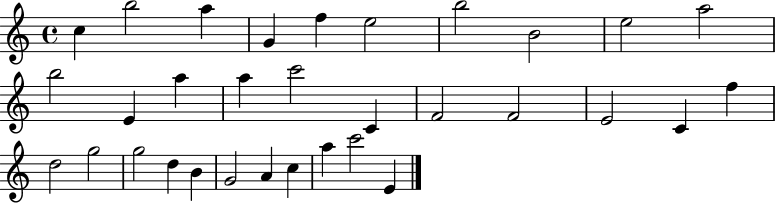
{
  \clef treble
  \time 4/4
  \defaultTimeSignature
  \key c \major
  c''4 b''2 a''4 | g'4 f''4 e''2 | b''2 b'2 | e''2 a''2 | \break b''2 e'4 a''4 | a''4 c'''2 c'4 | f'2 f'2 | e'2 c'4 f''4 | \break d''2 g''2 | g''2 d''4 b'4 | g'2 a'4 c''4 | a''4 c'''2 e'4 | \break \bar "|."
}